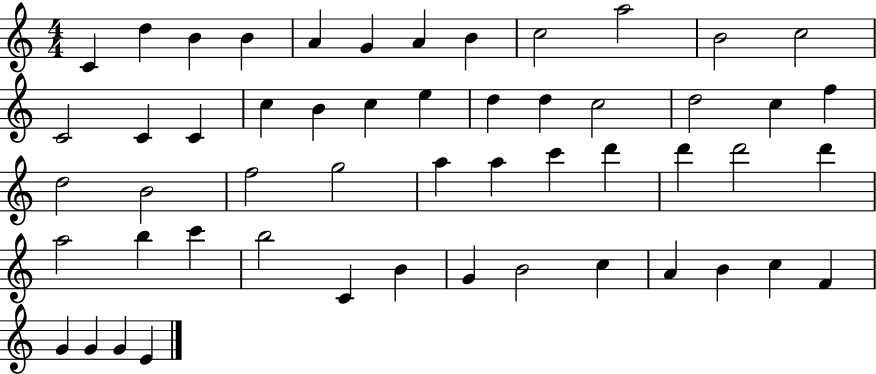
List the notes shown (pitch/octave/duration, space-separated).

C4/q D5/q B4/q B4/q A4/q G4/q A4/q B4/q C5/h A5/h B4/h C5/h C4/h C4/q C4/q C5/q B4/q C5/q E5/q D5/q D5/q C5/h D5/h C5/q F5/q D5/h B4/h F5/h G5/h A5/q A5/q C6/q D6/q D6/q D6/h D6/q A5/h B5/q C6/q B5/h C4/q B4/q G4/q B4/h C5/q A4/q B4/q C5/q F4/q G4/q G4/q G4/q E4/q